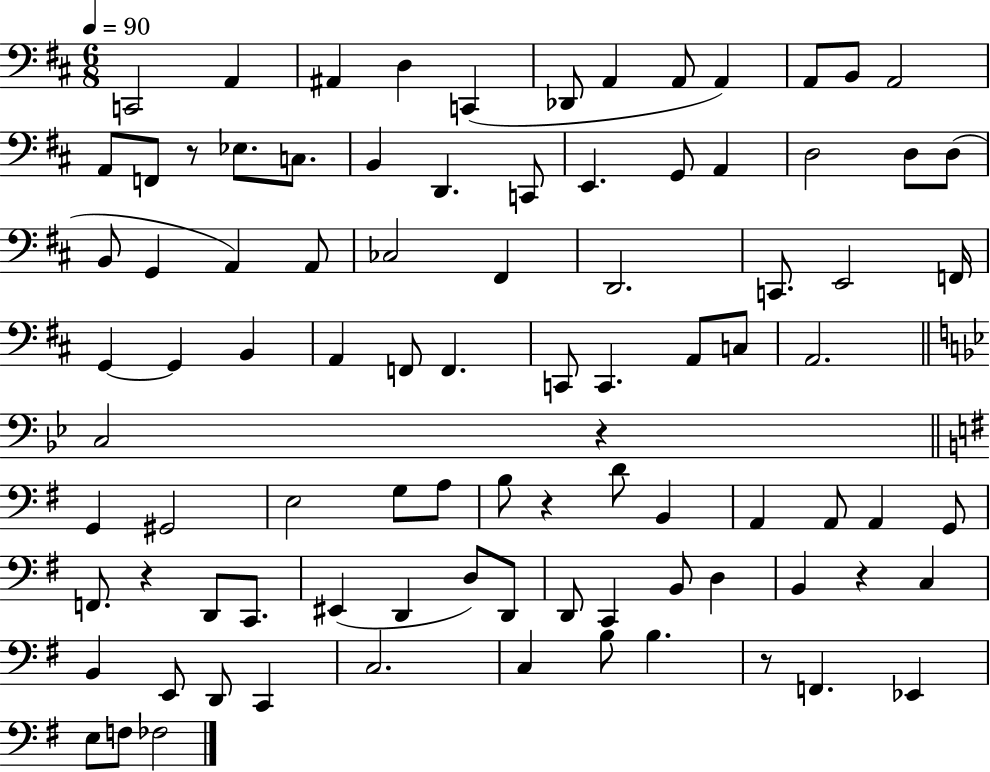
C2/h A2/q A#2/q D3/q C2/q Db2/e A2/q A2/e A2/q A2/e B2/e A2/h A2/e F2/e R/e Eb3/e. C3/e. B2/q D2/q. C2/e E2/q. G2/e A2/q D3/h D3/e D3/e B2/e G2/q A2/q A2/e Cb3/h F#2/q D2/h. C2/e. E2/h F2/s G2/q G2/q B2/q A2/q F2/e F2/q. C2/e C2/q. A2/e C3/e A2/h. C3/h R/q G2/q G#2/h E3/h G3/e A3/e B3/e R/q D4/e B2/q A2/q A2/e A2/q G2/e F2/e. R/q D2/e C2/e. E#2/q D2/q D3/e D2/e D2/e C2/q B2/e D3/q B2/q R/q C3/q B2/q E2/e D2/e C2/q C3/h. C3/q B3/e B3/q. R/e F2/q. Eb2/q E3/e F3/e Fb3/h